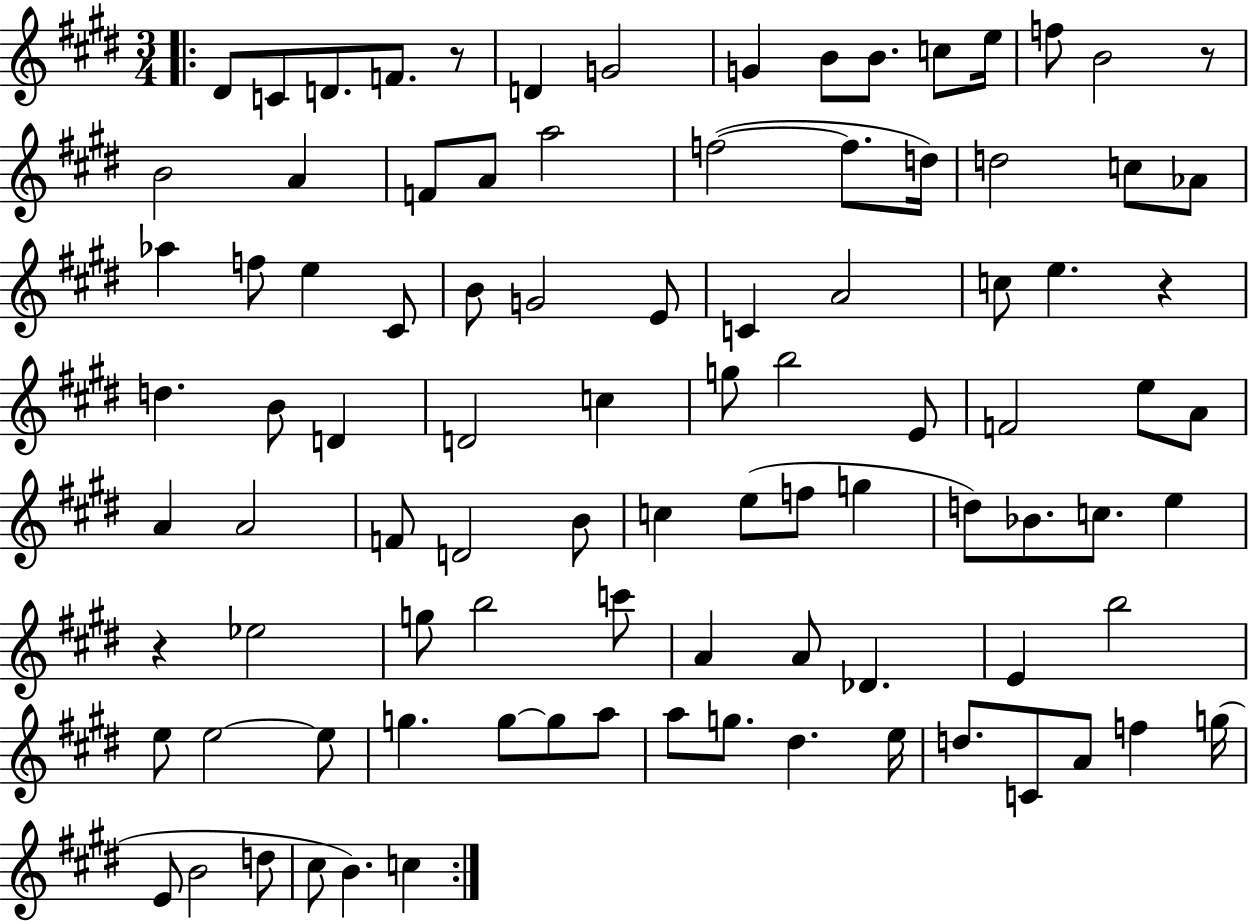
{
  \clef treble
  \numericTimeSignature
  \time 3/4
  \key e \major
  \repeat volta 2 { \bar ".|:" dis'8 c'8 d'8. f'8. r8 | d'4 g'2 | g'4 b'8 b'8. c''8 e''16 | f''8 b'2 r8 | \break b'2 a'4 | f'8 a'8 a''2 | f''2~( f''8. d''16) | d''2 c''8 aes'8 | \break aes''4 f''8 e''4 cis'8 | b'8 g'2 e'8 | c'4 a'2 | c''8 e''4. r4 | \break d''4. b'8 d'4 | d'2 c''4 | g''8 b''2 e'8 | f'2 e''8 a'8 | \break a'4 a'2 | f'8 d'2 b'8 | c''4 e''8( f''8 g''4 | d''8) bes'8. c''8. e''4 | \break r4 ees''2 | g''8 b''2 c'''8 | a'4 a'8 des'4. | e'4 b''2 | \break e''8 e''2~ e''8 | g''4. g''8~ g''8 a''8 | a''8 g''8. dis''4. e''16 | d''8. c'8 a'8 f''4 g''16( | \break e'8 b'2 d''8 | cis''8 b'4.) c''4 | }
}